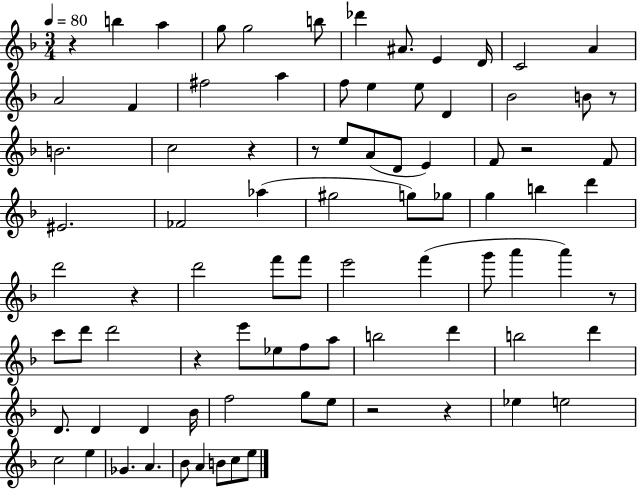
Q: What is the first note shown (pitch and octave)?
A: B5